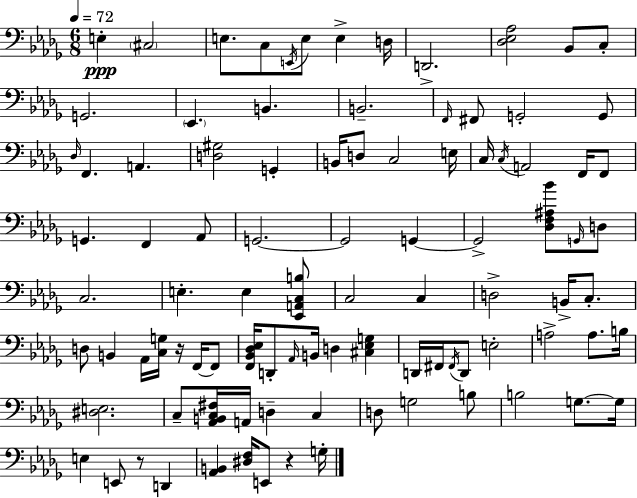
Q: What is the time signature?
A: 6/8